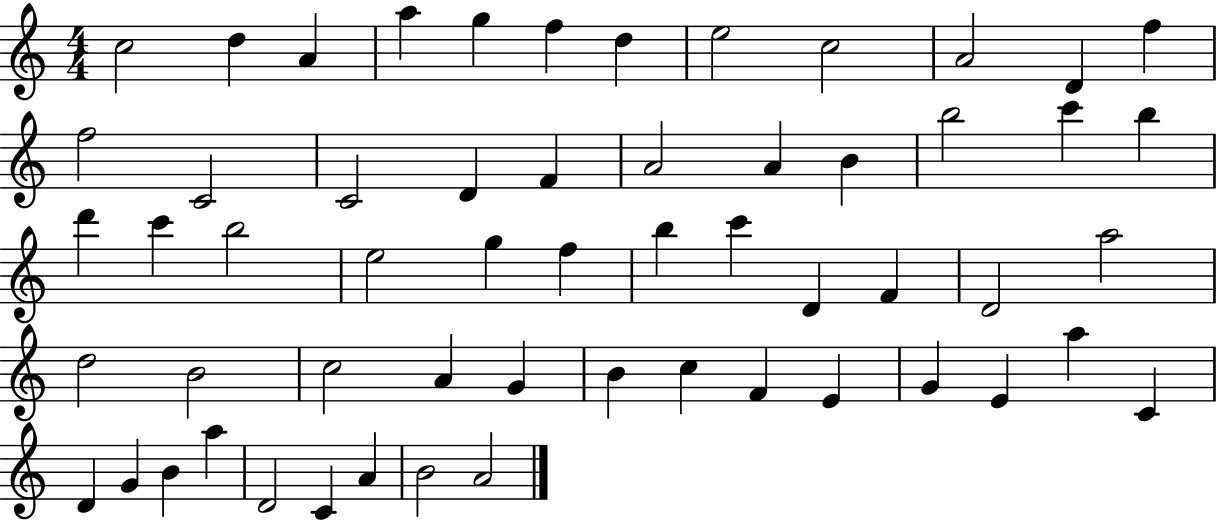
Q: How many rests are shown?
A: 0